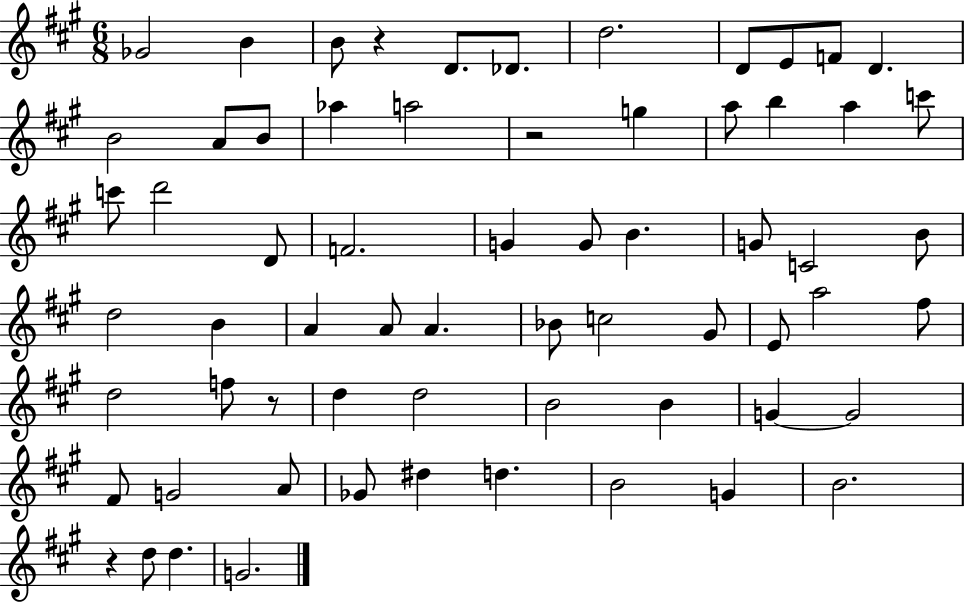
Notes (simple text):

Gb4/h B4/q B4/e R/q D4/e. Db4/e. D5/h. D4/e E4/e F4/e D4/q. B4/h A4/e B4/e Ab5/q A5/h R/h G5/q A5/e B5/q A5/q C6/e C6/e D6/h D4/e F4/h. G4/q G4/e B4/q. G4/e C4/h B4/e D5/h B4/q A4/q A4/e A4/q. Bb4/e C5/h G#4/e E4/e A5/h F#5/e D5/h F5/e R/e D5/q D5/h B4/h B4/q G4/q G4/h F#4/e G4/h A4/e Gb4/e D#5/q D5/q. B4/h G4/q B4/h. R/q D5/e D5/q. G4/h.